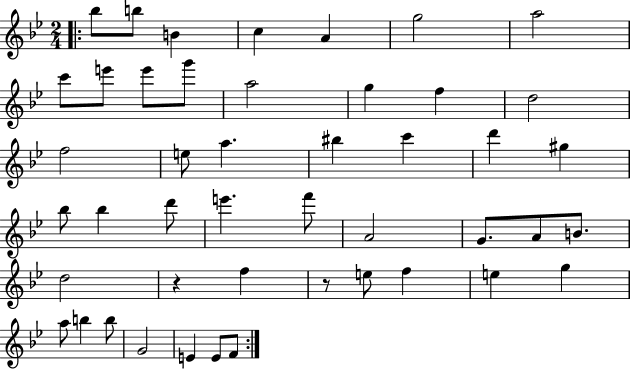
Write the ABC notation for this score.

X:1
T:
M:2/4
L:1/8
K:Bb
|: b =b =B2 | c2 A2 | g4 | a4 |
c' =e' =e' g' | a4 | g2 f2 | d4 |
f4 | =e a3 | ^b2 c'2 | d'2 ^g2 |
b b2 d' | =e'3 f' | A4 | G3/2 A =B3/2 |
d4 | z2 f2 | z =e f2 | =e2 g2 |
a =b2 =b | G4 | =E2 =E F :|